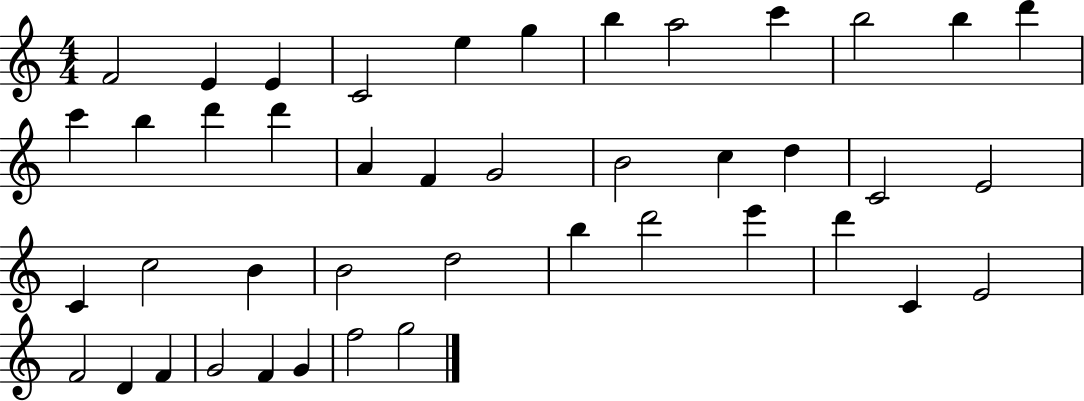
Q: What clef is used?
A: treble